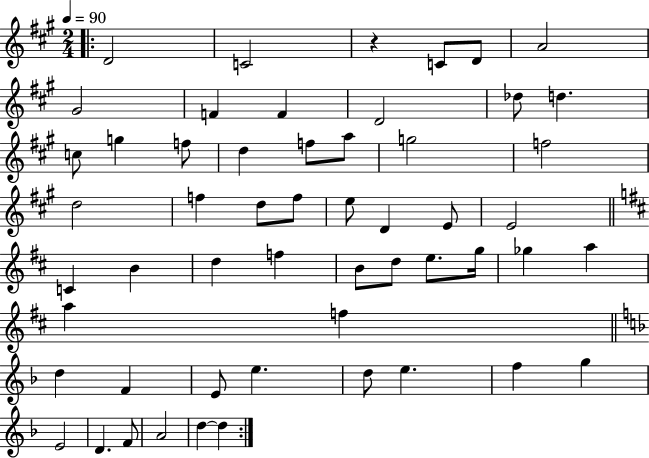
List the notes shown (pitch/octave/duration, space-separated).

D4/h C4/h R/q C4/e D4/e A4/h G#4/h F4/q F4/q D4/h Db5/e D5/q. C5/e G5/q F5/e D5/q F5/e A5/e G5/h F5/h D5/h F5/q D5/e F5/e E5/e D4/q E4/e E4/h C4/q B4/q D5/q F5/q B4/e D5/e E5/e. G5/s Gb5/q A5/q A5/q F5/q D5/q F4/q E4/e E5/q. D5/e E5/q. F5/q G5/q E4/h D4/q. F4/e A4/h D5/q D5/q